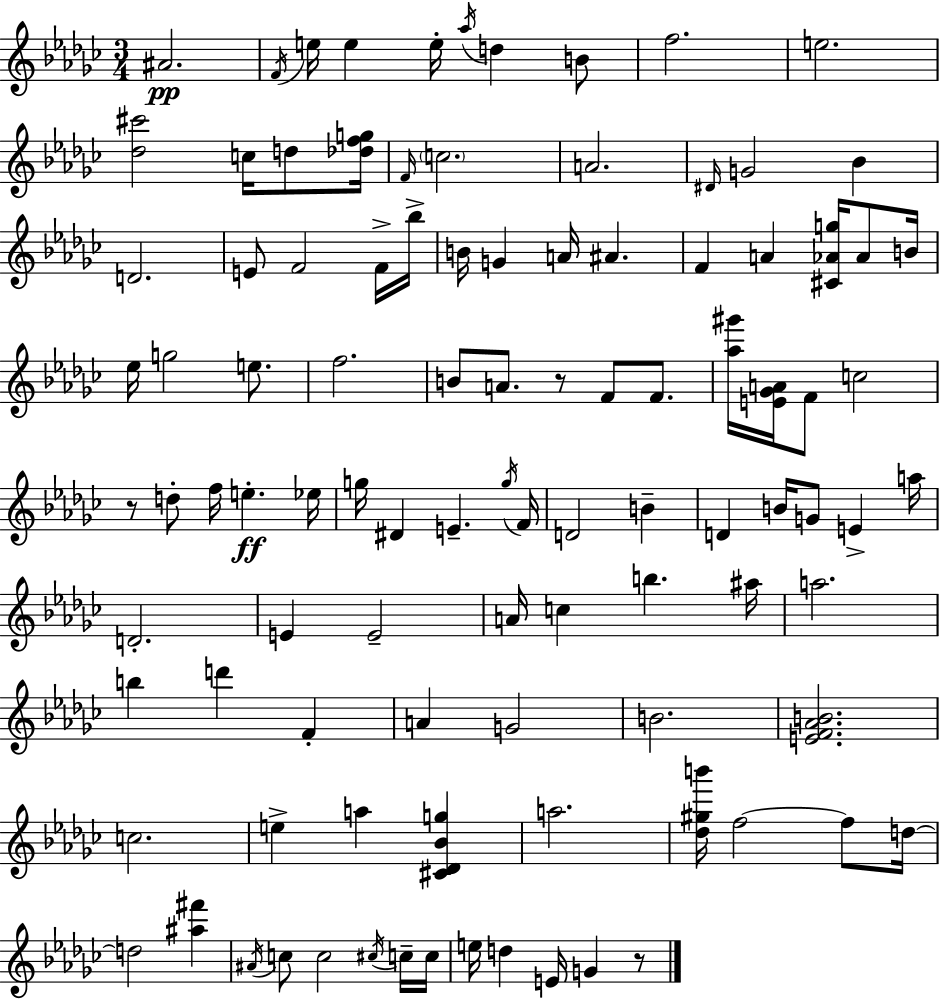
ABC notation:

X:1
T:
M:3/4
L:1/8
K:Ebm
!pp!^A6 | {/F/2} =e/2 =e2 .=e/2 {/a/2} =d2 =B | f6 | =e6 |
[d^c']4 =c/2 =d [_df=g]/2 | {F/2} =c6 | =A6 | {^D/2} =G4 B2 |
=D6 | =E F4 !accent!F/2 !accent!b/2 | =B/2 =G2 =A/2 ^A3 | F2 =A2 [^C_A=g]/2 _A =B/2 |
e/2 =g4 =e3/2 | f6 | =B =A3/2 z F F3/2 | [a^g']/2 [=E_G=A]/2 F =c4 |
z .=d f/2 !ff!.=e3 _e/2 | =g/2 ^D2 !tenuto!=E3 {/=g/2} F/2 | =D4 !tenuto!=B2 | =D2 =B/2 =G !accent!=E2 =a/2 |
.=D6 | =E2 !tenuto!=E4 | =A/2 =c2 =b3 ^a/2 | =a6 |
=b2 =d'2 .F2 | =A2 =G4 | =B6 | [=EFA=B]6 |
=c6 | !accent!=e2 =a2 [^CDB=g]2 | =a6 | [d^g=b']/2 f4- f =d/2- |
=d4 [^a^f']2 | {/^A/2} =c =c4 {/^c/2} !tenuto!=c/2 =c/2 | =e/2 =d2 =E/2 =G2 z |]